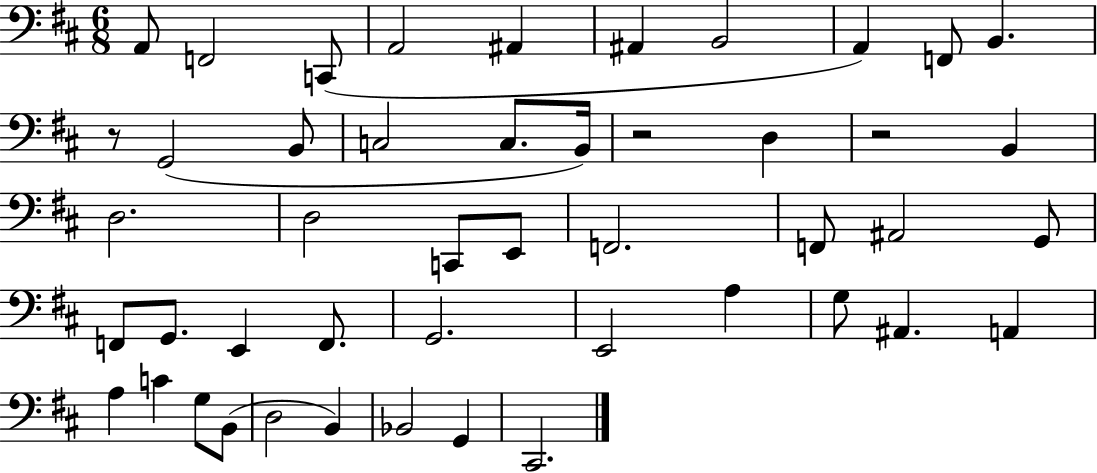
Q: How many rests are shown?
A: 3